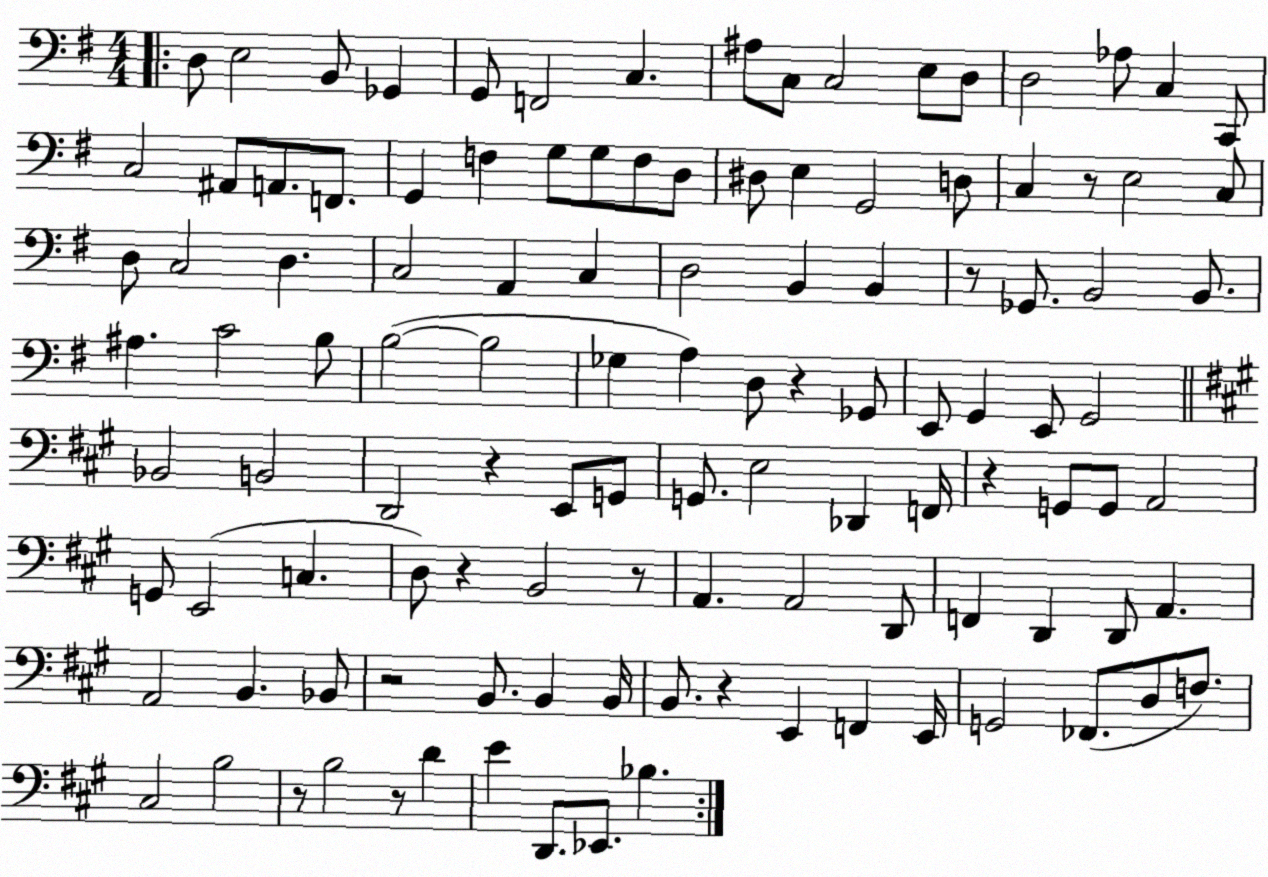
X:1
T:
M:4/4
L:1/8
K:G clef=bass
|: D, E,4 B,, _G,,2 | G,, =F,,4 C,3 | ^A, C, C,4 E, D, | D,4 _A, C,2 C,, |
C,4 ^A,, =A,,3/2 =F,,3/2 | G,,2 =F,2 G, G, =F, D, | ^D, E,2 G,,4 =D, | C,2 z E,4 C, |
D, C,4 D,3 | C,4 A,,2 C,2 | D,4 B,,2 B,,2 | z _G,,3/2 B,,4 B,,3/2 |
^A,3 C4 B, | (B,4- B,4 | _G,2 A,2) D, z2 _G,, | E,, G,,2 E,, G,,4 ||
K:A clef=bass
_B,,4 =B,,4 | D,,4 z2 E,, =G,, | =G,,3/2 E,4 _D,,2 =F,,/2 | z2 =G,, =G,, A,,4 |
=G,, (E,,4 =C,3 | D,) z2 B,,4 z | A,,3 A,,4 D,, | =F,,2 D,,2 D,, A,,3 |
A,,4 B,,3 _B,, | z4 B,,3/2 B,,2 B,,/2 | B,,3/2 z2 E,,2 =F,,2 E,,/2 | =G,,4 (_F,,3/2 D, =F,3/2) |
C,4 B,4 | z B,4 z D2 | E2 D,,3/2 _E,,3/2 _B,3 :|